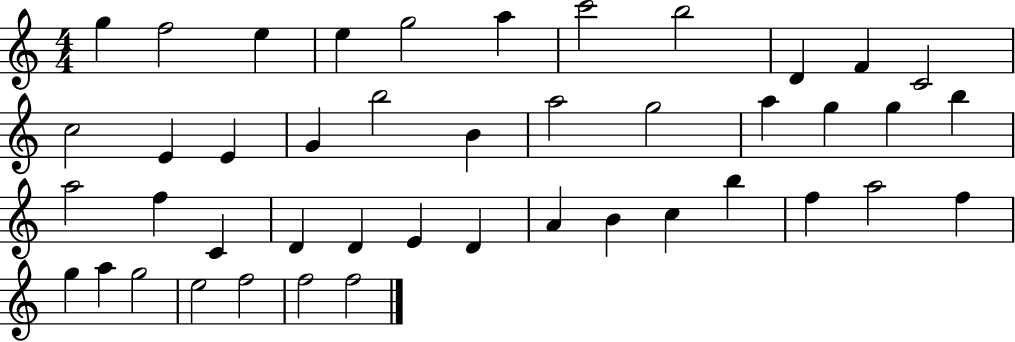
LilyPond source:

{
  \clef treble
  \numericTimeSignature
  \time 4/4
  \key c \major
  g''4 f''2 e''4 | e''4 g''2 a''4 | c'''2 b''2 | d'4 f'4 c'2 | \break c''2 e'4 e'4 | g'4 b''2 b'4 | a''2 g''2 | a''4 g''4 g''4 b''4 | \break a''2 f''4 c'4 | d'4 d'4 e'4 d'4 | a'4 b'4 c''4 b''4 | f''4 a''2 f''4 | \break g''4 a''4 g''2 | e''2 f''2 | f''2 f''2 | \bar "|."
}